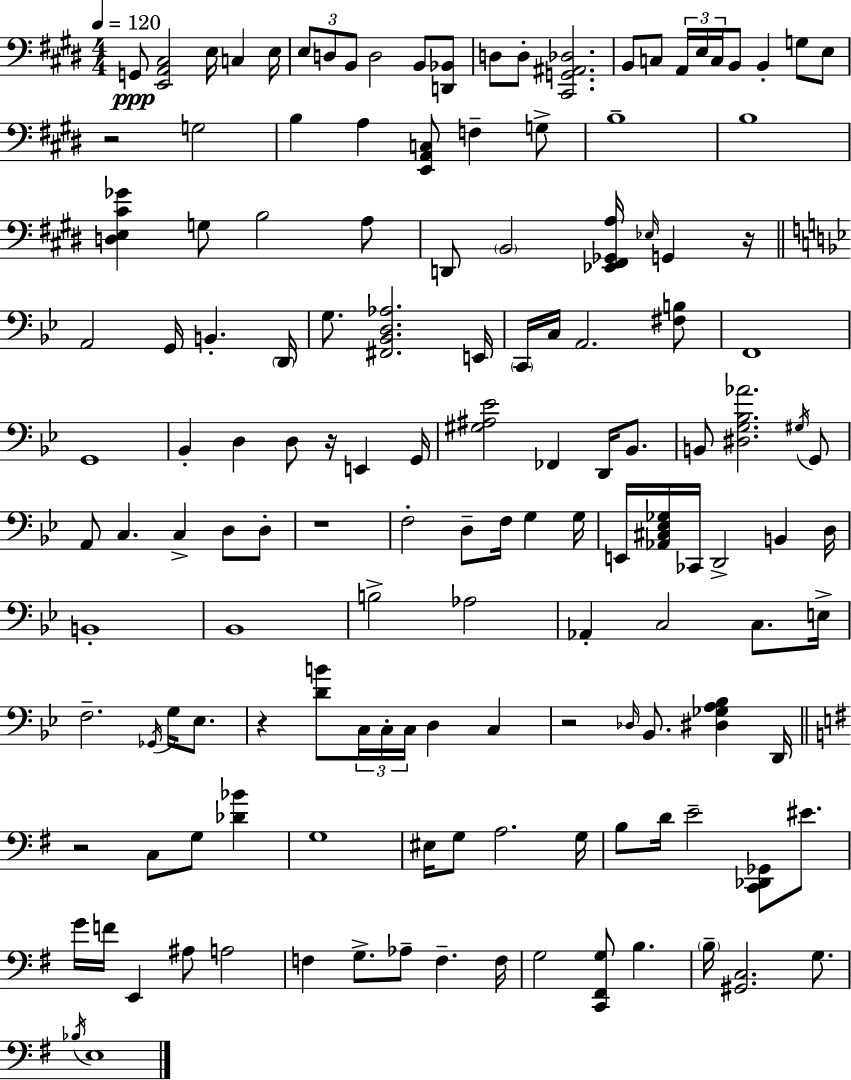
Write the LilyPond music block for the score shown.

{
  \clef bass
  \numericTimeSignature
  \time 4/4
  \key e \major
  \tempo 4 = 120
  g,8\ppp <e, a, cis>2 e16 c4 e16 | \tuplet 3/2 { e8 d8 b,8 } d2 b,8 <d, bes,>8 | d8 d8-. <cis, g, ais, des>2. | b,8 c8 \tuplet 3/2 { a,16 e16 c16 } b,8 b,4-. g8 e8 | \break r2 g2 | b4 a4 <e, a, c>8 f4-- g8-> | b1-- | b1 | \break <d e cis' ges'>4 g8 b2 a8 | d,8 \parenthesize b,2 <ees, fis, ges, a>16 \grace { ees16 } g,4 r16 | \bar "||" \break \key bes \major a,2 g,16 b,4.-. \parenthesize d,16 | g8. <fis, bes, d aes>2. e,16 | \parenthesize c,16 c16 a,2. <fis b>8 | f,1 | \break g,1 | bes,4-. d4 d8 r16 e,4 g,16 | <gis ais ees'>2 fes,4 d,16 bes,8. | b,8 <dis g bes aes'>2. \acciaccatura { gis16 } g,8 | \break a,8 c4. c4-> d8 d8-. | r1 | f2-. d8-- f16 g4 g16 | e,16 <aes, cis ees ges>16 ces,16 d,2-> b,4 d16 | \break b,1-. | bes,1 | b2-> aes2 | aes,4-. c2 c8. e16-> | \break f2.-- \acciaccatura { ges,16 } g16 ees8. | r4 <d' b'>8 \tuplet 3/2 { c16 c16-. c16 } d4 c4 | r2 \grace { des16 } bes,8. <dis ges a bes>4 d,16 | \bar "||" \break \key g \major r2 c8 g8 <des' bes'>4 | g1 | eis16 g8 a2. g16 | b8 d'16 e'2-- <c, des, ges,>8 eis'8. | \break g'16 f'16 e,4 ais8 a2 | f4 g8.-> aes8-- f4.-- f16 | g2 <c, fis, g>8 b4. | \parenthesize b16-- <gis, c>2. g8. | \break \acciaccatura { bes16 } e1 | \bar "|."
}